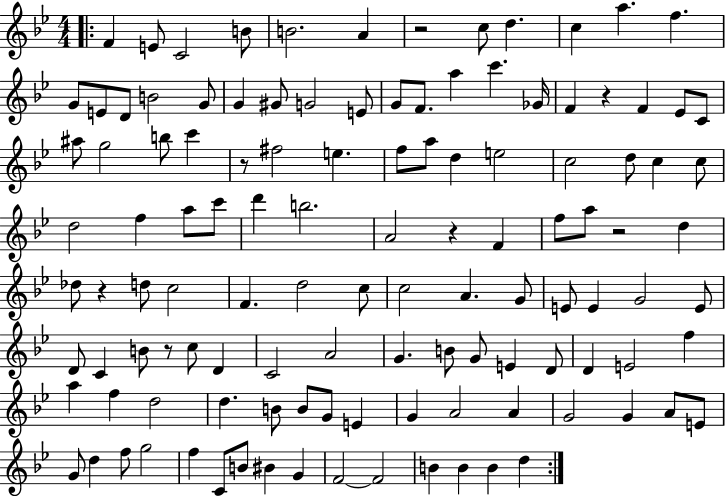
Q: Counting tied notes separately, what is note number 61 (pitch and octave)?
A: C5